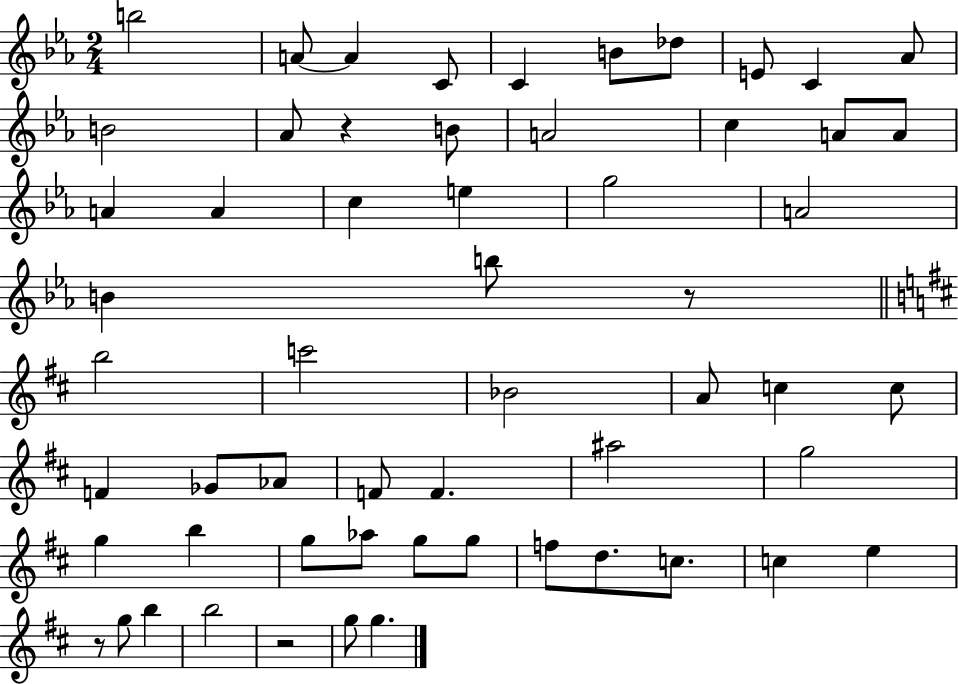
X:1
T:
M:2/4
L:1/8
K:Eb
=b4 | =A- =A2 C | C2 =B _d | =E C2 A |
=B4 | A z2 =B | =A4 | c2 =A =A |
=A2 =A2 | c2 =e2 | g4 | =A4 |
=B2 =b z ||
K:D
b4 | =c'4 | _B4 | A =c2 =c |
=F2 _G _A | =F =F3 | ^a4 | g4 |
g2 b2 | g _a g g | =f d3/2 =c3/2 | =c2 e2 |
z g b2 | b4 | z4 | g g3 |]